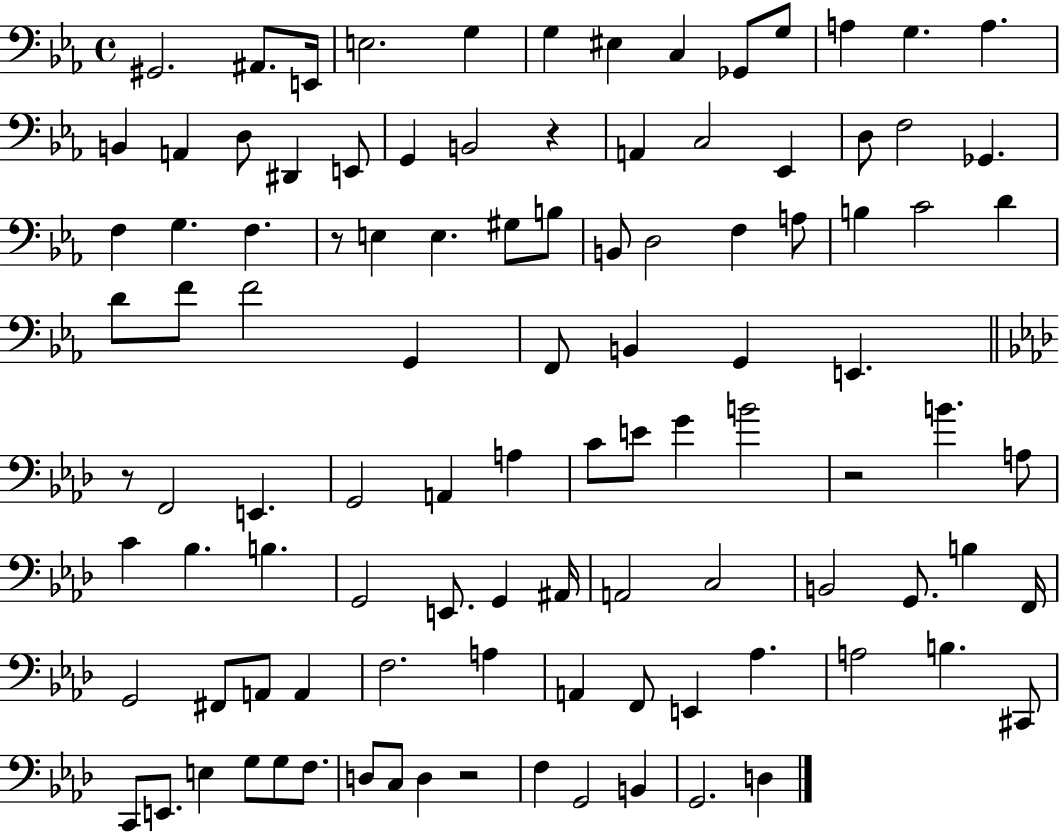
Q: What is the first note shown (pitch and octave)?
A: G#2